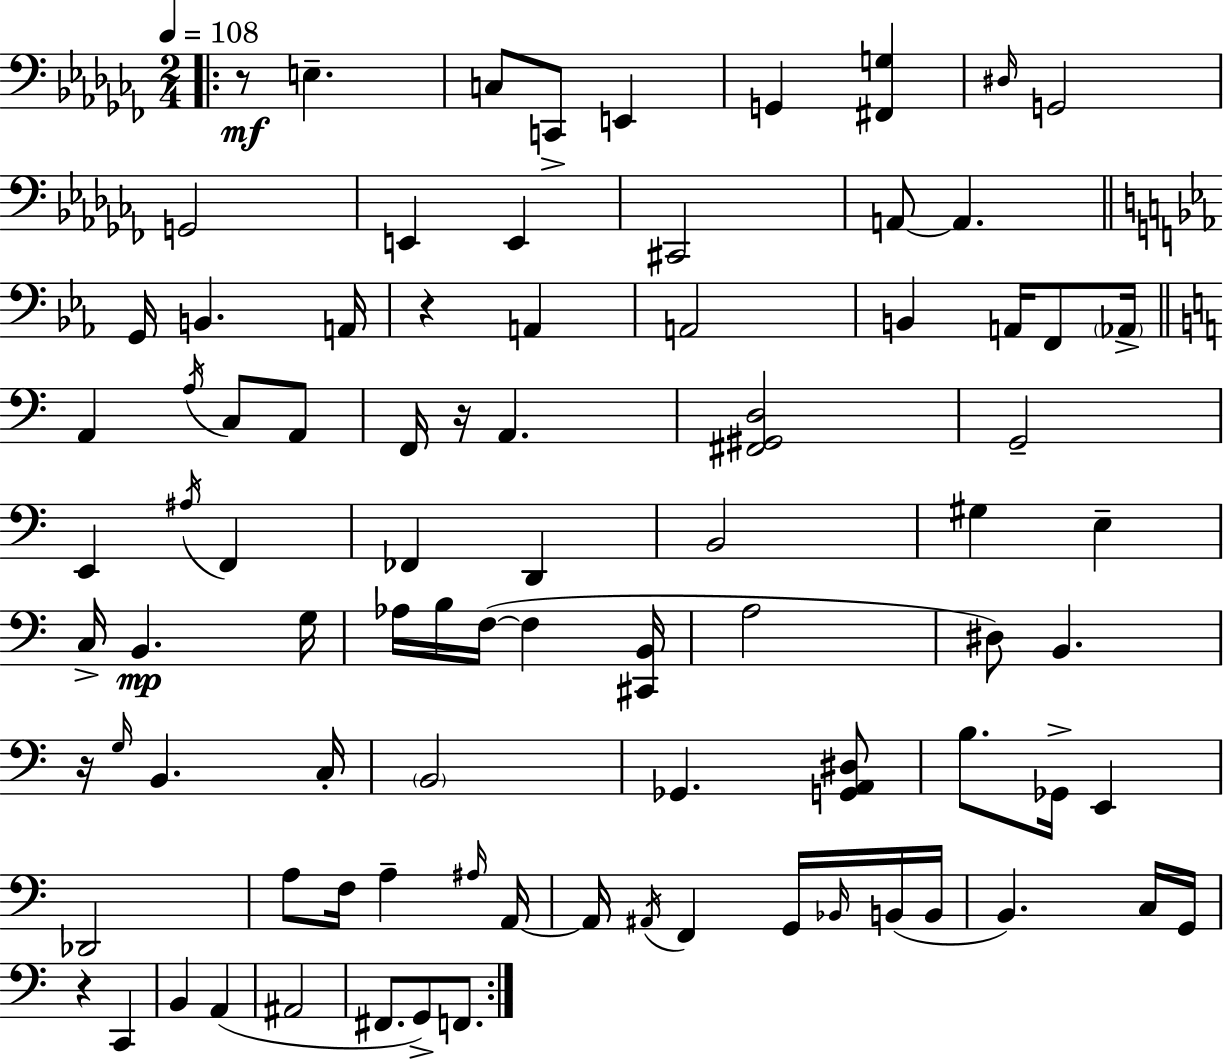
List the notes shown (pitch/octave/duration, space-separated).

R/e E3/q. C3/e C2/e E2/q G2/q [F#2,G3]/q {D#3/s} G2/h G2/h E2/q E2/q C#2/h A2/e A2/q. G2/s B2/q. A2/s R/q A2/q A2/h B2/q A2/s F2/e Ab2/s A2/q {A3/s} C3/e A2/e F2/s R/s A2/q. [F#2,G#2,D3]/h G2/h E2/q {A#3/s} F2/q Fb2/q D2/q B2/h G#3/q E3/q C3/s B2/q. G3/s Ab3/s B3/s F3/s F3/q [C#2,B2]/s A3/h D#3/e B2/q. R/s {G3/s} B2/q. C3/s B2/h Gb2/q. [G2,A2,D#3]/e B3/e. Gb2/s E2/q Db2/h A3/e F3/s A3/q {A#3/s} A2/s A2/s {A#2/s} F2/q G2/s {Bb2/s} B2/s B2/s B2/q. C3/s G2/s R/q C2/q B2/q A2/q A#2/h F#2/e. G2/e F2/e.